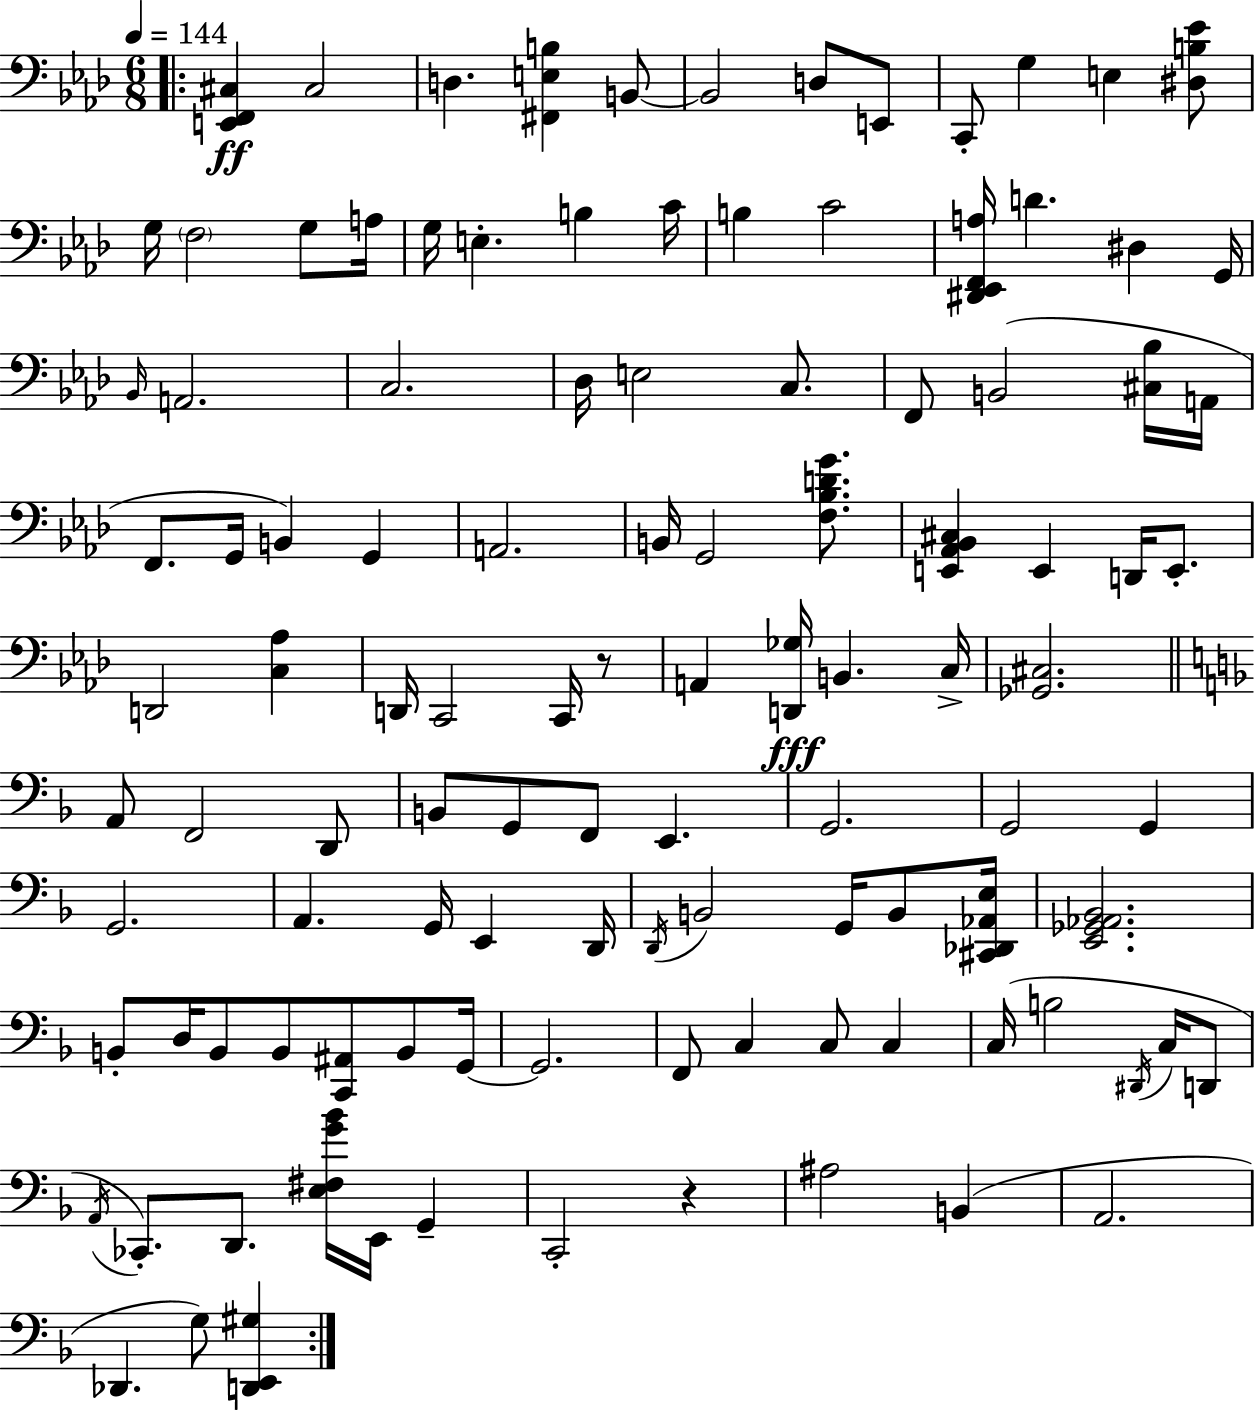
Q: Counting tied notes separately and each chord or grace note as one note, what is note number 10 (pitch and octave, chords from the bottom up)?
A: G3